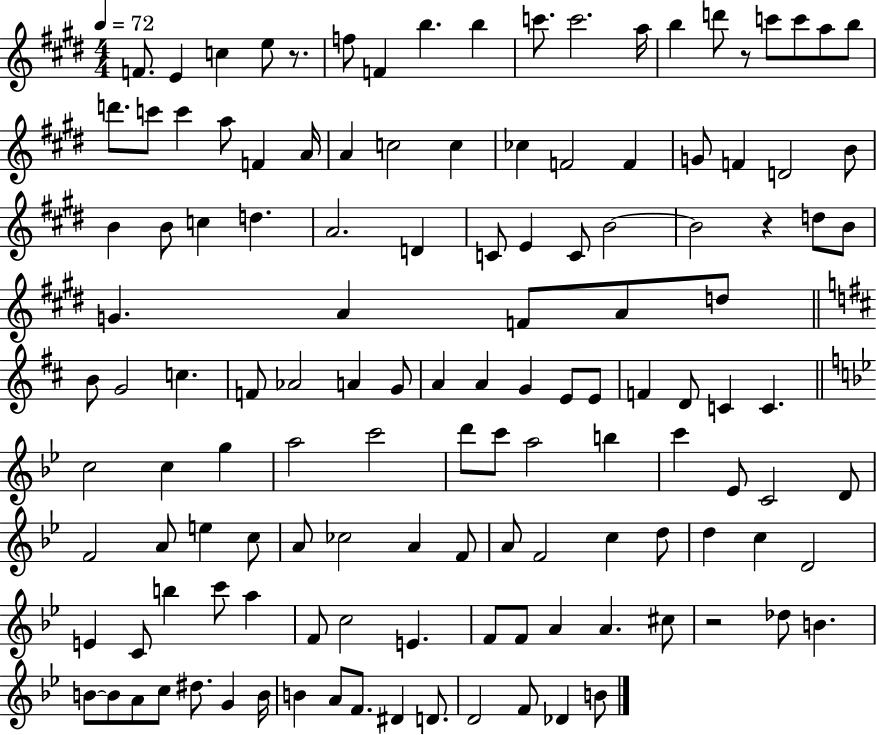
F4/e. E4/q C5/q E5/e R/e. F5/e F4/q B5/q. B5/q C6/e. C6/h. A5/s B5/q D6/e R/e C6/e C6/e A5/e B5/e D6/e. C6/e C6/q A5/e F4/q A4/s A4/q C5/h C5/q Cb5/q F4/h F4/q G4/e F4/q D4/h B4/e B4/q B4/e C5/q D5/q. A4/h. D4/q C4/e E4/q C4/e B4/h B4/h R/q D5/e B4/e G4/q. A4/q F4/e A4/e D5/e B4/e G4/h C5/q. F4/e Ab4/h A4/q G4/e A4/q A4/q G4/q E4/e E4/e F4/q D4/e C4/q C4/q. C5/h C5/q G5/q A5/h C6/h D6/e C6/e A5/h B5/q C6/q Eb4/e C4/h D4/e F4/h A4/e E5/q C5/e A4/e Cb5/h A4/q F4/e A4/e F4/h C5/q D5/e D5/q C5/q D4/h E4/q C4/e B5/q C6/e A5/q F4/e C5/h E4/q. F4/e F4/e A4/q A4/q. C#5/e R/h Db5/e B4/q. B4/e B4/e A4/e C5/e D#5/e. G4/q B4/s B4/q A4/e F4/e. D#4/q D4/e. D4/h F4/e Db4/q B4/e